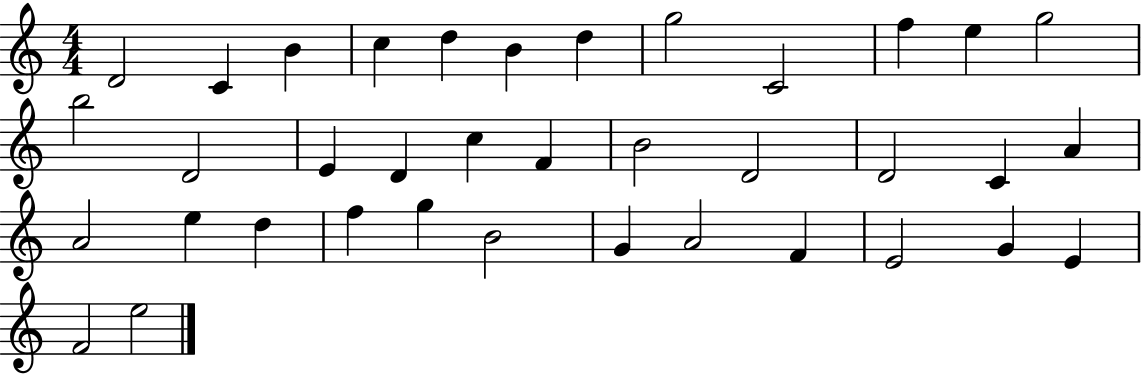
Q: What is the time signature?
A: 4/4